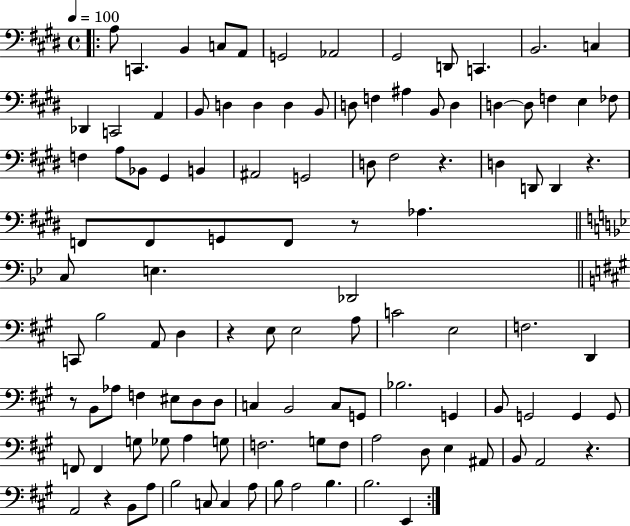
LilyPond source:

{
  \clef bass
  \time 4/4
  \defaultTimeSignature
  \key e \major
  \tempo 4 = 100
  \repeat volta 2 { \bar ".|:" a8 c,4. b,4 c8 a,8 | g,2 aes,2 | gis,2 d,8 c,4. | b,2. c4 | \break des,4 c,2 a,4 | b,8 d4 d4 d4 b,8 | d8 f4 ais4 b,8 d4 | d4~ d8 f4 e4 fes8 | \break f4 a8 bes,8 gis,4 b,4 | ais,2 g,2 | d8 fis2 r4. | d4 d,8 d,4 r4. | \break f,8 f,8 g,8 f,8 r8 aes4. | \bar "||" \break \key bes \major c8 e4. des,2 | \bar "||" \break \key a \major c,8 b2 a,8 d4 | r4 e8 e2 a8 | c'2 e2 | f2. d,4 | \break r8 b,8 aes8 f4 eis8 d8 d8 | c4 b,2 c8 g,8 | bes2. g,4 | b,8 g,2 g,4 g,8 | \break f,8 f,4 g8 ges8 a4 g8 | f2. g8 f8 | a2 d8 e4 ais,8 | b,8 a,2 r4. | \break a,2 r4 b,8 a8 | b2 c8 c4 a8 | b8 a2 b4. | b2. e,4 | \break }
}